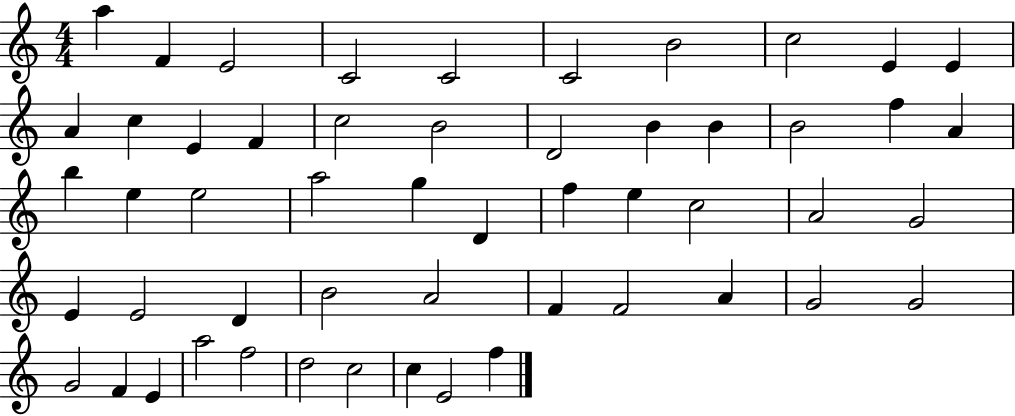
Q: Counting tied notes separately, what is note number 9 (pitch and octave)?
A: E4